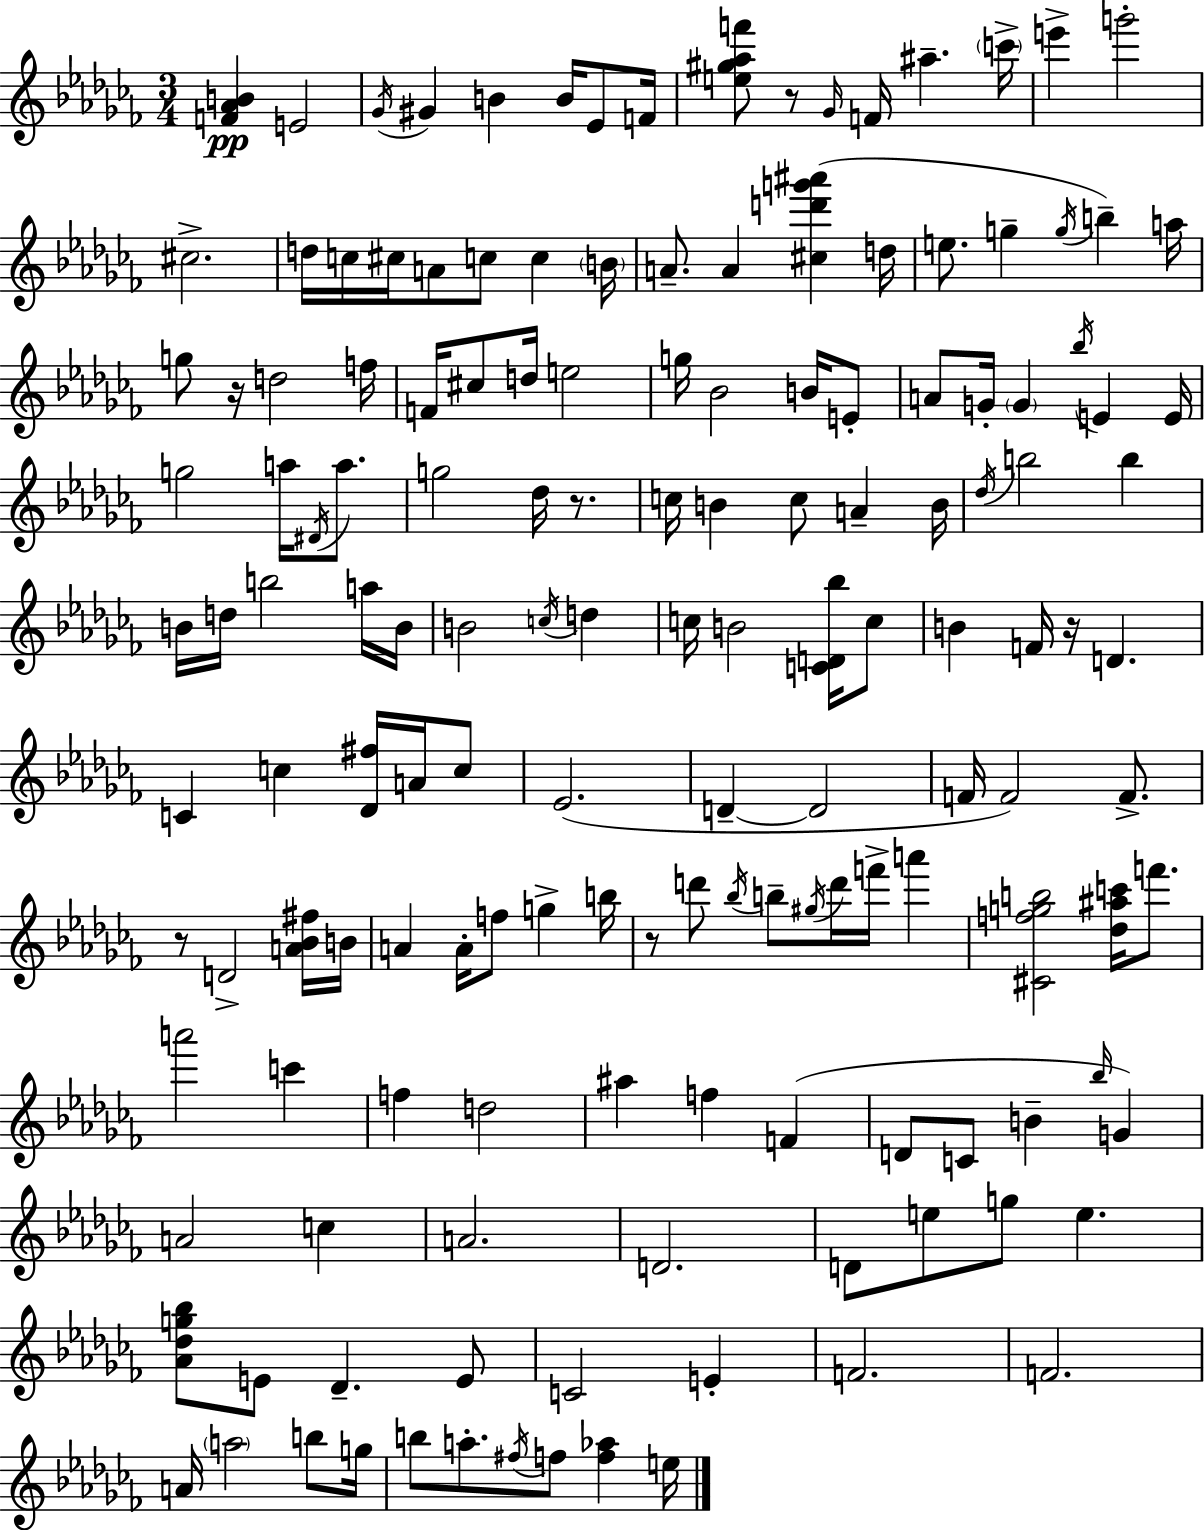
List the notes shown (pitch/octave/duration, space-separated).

[F4,Ab4,B4]/q E4/h {Gb4/s} G#4/q B4/q B4/s Eb4/e F4/s [E5,G#5,Ab5,F6]/e R/e {Gb4/s} F4/s A#5/q. C6/s E6/q G6/h C#5/h. D5/s C5/s C#5/s A4/e C5/e C5/q B4/s A4/e. A4/q [C#5,D6,G6,A#6]/q D5/s E5/e. G5/q {G5/s} B5/q A5/s G5/e R/s D5/h F5/s F4/s C#5/e D5/s E5/h G5/s Bb4/h B4/s E4/e A4/e G4/s G4/q {Bb5/s} E4/q E4/s G5/h A5/s {D#4/s} A5/e. G5/h Db5/s R/e. C5/s B4/q C5/e A4/q B4/s {Db5/s} B5/h B5/q B4/s D5/s B5/h A5/s B4/s B4/h {C5/s} D5/q C5/s B4/h [C4,D4,Bb5]/s C5/e B4/q F4/s R/s D4/q. C4/q C5/q [Db4,F#5]/s A4/s C5/e Eb4/h. D4/q D4/h F4/s F4/h F4/e. R/e D4/h [A4,Bb4,F#5]/s B4/s A4/q A4/s F5/e G5/q B5/s R/e D6/e {Bb5/s} B5/e {G#5/s} D6/s F6/s A6/q [C#4,F5,G5,B5]/h [Db5,A#5,C6]/s F6/e. A6/h C6/q F5/q D5/h A#5/q F5/q F4/q D4/e C4/e B4/q {Bb5/s} G4/q A4/h C5/q A4/h. D4/h. D4/e E5/e G5/e E5/q. [Ab4,Db5,G5,Bb5]/e E4/e Db4/q. E4/e C4/h E4/q F4/h. F4/h. A4/s A5/h B5/e G5/s B5/e A5/e. {F#5/s} F5/e [F5,Ab5]/q E5/s